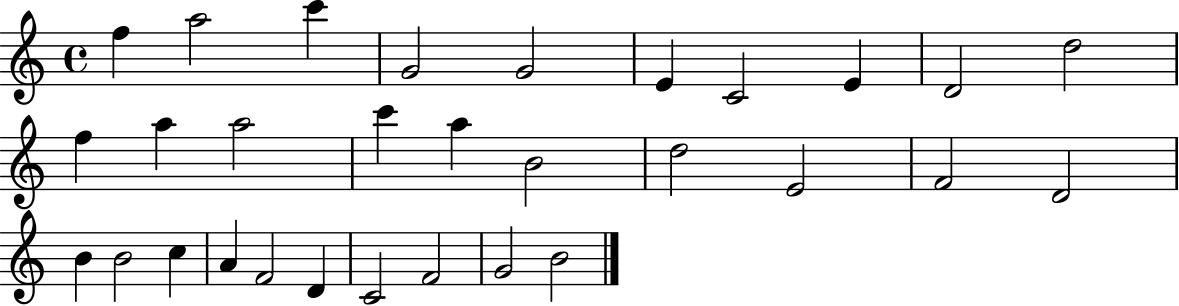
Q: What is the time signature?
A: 4/4